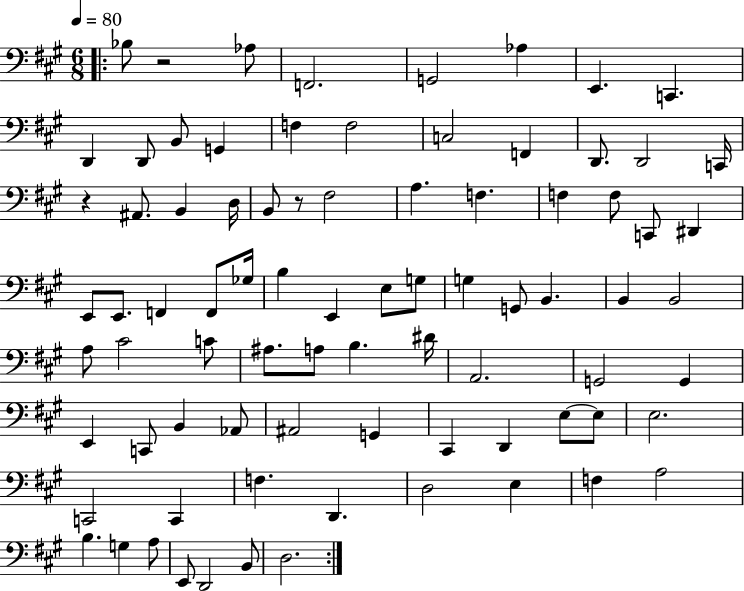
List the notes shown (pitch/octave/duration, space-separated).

Bb3/e R/h Ab3/e F2/h. G2/h Ab3/q E2/q. C2/q. D2/q D2/e B2/e G2/q F3/q F3/h C3/h F2/q D2/e. D2/h C2/s R/q A#2/e. B2/q D3/s B2/e R/e F#3/h A3/q. F3/q. F3/q F3/e C2/e D#2/q E2/e E2/e. F2/q F2/e Gb3/s B3/q E2/q E3/e G3/e G3/q G2/e B2/q. B2/q B2/h A3/e C#4/h C4/e A#3/e. A3/e B3/q. D#4/s A2/h. G2/h G2/q E2/q C2/e B2/q Ab2/e A#2/h G2/q C#2/q D2/q E3/e E3/e E3/h. C2/h C2/q F3/q. D2/q. D3/h E3/q F3/q A3/h B3/q. G3/q A3/e E2/e D2/h B2/e D3/h.